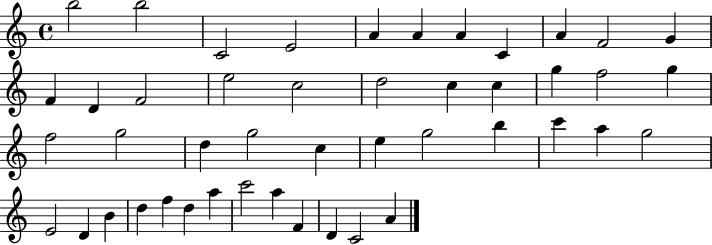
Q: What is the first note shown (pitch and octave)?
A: B5